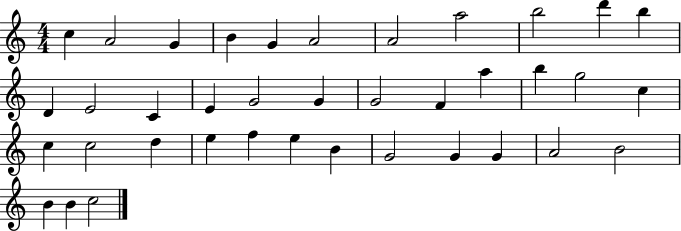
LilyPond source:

{
  \clef treble
  \numericTimeSignature
  \time 4/4
  \key c \major
  c''4 a'2 g'4 | b'4 g'4 a'2 | a'2 a''2 | b''2 d'''4 b''4 | \break d'4 e'2 c'4 | e'4 g'2 g'4 | g'2 f'4 a''4 | b''4 g''2 c''4 | \break c''4 c''2 d''4 | e''4 f''4 e''4 b'4 | g'2 g'4 g'4 | a'2 b'2 | \break b'4 b'4 c''2 | \bar "|."
}